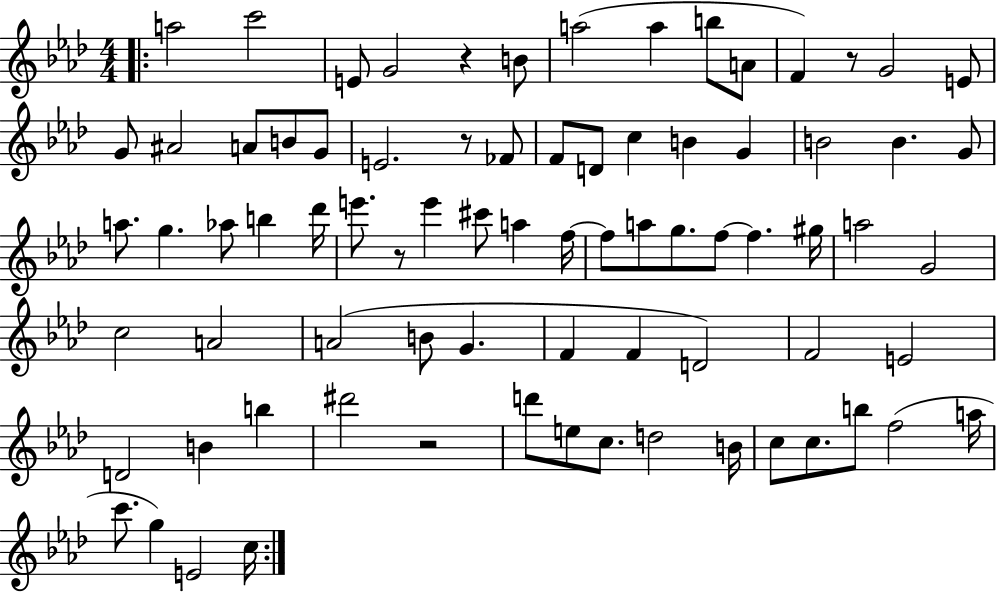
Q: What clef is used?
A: treble